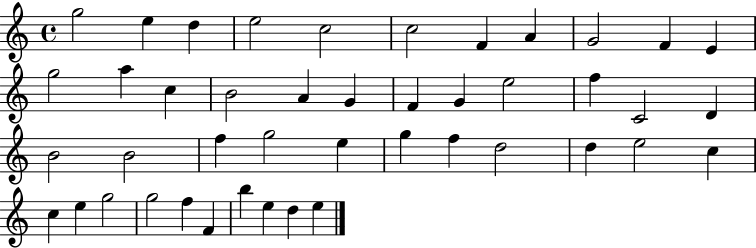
{
  \clef treble
  \time 4/4
  \defaultTimeSignature
  \key c \major
  g''2 e''4 d''4 | e''2 c''2 | c''2 f'4 a'4 | g'2 f'4 e'4 | \break g''2 a''4 c''4 | b'2 a'4 g'4 | f'4 g'4 e''2 | f''4 c'2 d'4 | \break b'2 b'2 | f''4 g''2 e''4 | g''4 f''4 d''2 | d''4 e''2 c''4 | \break c''4 e''4 g''2 | g''2 f''4 f'4 | b''4 e''4 d''4 e''4 | \bar "|."
}